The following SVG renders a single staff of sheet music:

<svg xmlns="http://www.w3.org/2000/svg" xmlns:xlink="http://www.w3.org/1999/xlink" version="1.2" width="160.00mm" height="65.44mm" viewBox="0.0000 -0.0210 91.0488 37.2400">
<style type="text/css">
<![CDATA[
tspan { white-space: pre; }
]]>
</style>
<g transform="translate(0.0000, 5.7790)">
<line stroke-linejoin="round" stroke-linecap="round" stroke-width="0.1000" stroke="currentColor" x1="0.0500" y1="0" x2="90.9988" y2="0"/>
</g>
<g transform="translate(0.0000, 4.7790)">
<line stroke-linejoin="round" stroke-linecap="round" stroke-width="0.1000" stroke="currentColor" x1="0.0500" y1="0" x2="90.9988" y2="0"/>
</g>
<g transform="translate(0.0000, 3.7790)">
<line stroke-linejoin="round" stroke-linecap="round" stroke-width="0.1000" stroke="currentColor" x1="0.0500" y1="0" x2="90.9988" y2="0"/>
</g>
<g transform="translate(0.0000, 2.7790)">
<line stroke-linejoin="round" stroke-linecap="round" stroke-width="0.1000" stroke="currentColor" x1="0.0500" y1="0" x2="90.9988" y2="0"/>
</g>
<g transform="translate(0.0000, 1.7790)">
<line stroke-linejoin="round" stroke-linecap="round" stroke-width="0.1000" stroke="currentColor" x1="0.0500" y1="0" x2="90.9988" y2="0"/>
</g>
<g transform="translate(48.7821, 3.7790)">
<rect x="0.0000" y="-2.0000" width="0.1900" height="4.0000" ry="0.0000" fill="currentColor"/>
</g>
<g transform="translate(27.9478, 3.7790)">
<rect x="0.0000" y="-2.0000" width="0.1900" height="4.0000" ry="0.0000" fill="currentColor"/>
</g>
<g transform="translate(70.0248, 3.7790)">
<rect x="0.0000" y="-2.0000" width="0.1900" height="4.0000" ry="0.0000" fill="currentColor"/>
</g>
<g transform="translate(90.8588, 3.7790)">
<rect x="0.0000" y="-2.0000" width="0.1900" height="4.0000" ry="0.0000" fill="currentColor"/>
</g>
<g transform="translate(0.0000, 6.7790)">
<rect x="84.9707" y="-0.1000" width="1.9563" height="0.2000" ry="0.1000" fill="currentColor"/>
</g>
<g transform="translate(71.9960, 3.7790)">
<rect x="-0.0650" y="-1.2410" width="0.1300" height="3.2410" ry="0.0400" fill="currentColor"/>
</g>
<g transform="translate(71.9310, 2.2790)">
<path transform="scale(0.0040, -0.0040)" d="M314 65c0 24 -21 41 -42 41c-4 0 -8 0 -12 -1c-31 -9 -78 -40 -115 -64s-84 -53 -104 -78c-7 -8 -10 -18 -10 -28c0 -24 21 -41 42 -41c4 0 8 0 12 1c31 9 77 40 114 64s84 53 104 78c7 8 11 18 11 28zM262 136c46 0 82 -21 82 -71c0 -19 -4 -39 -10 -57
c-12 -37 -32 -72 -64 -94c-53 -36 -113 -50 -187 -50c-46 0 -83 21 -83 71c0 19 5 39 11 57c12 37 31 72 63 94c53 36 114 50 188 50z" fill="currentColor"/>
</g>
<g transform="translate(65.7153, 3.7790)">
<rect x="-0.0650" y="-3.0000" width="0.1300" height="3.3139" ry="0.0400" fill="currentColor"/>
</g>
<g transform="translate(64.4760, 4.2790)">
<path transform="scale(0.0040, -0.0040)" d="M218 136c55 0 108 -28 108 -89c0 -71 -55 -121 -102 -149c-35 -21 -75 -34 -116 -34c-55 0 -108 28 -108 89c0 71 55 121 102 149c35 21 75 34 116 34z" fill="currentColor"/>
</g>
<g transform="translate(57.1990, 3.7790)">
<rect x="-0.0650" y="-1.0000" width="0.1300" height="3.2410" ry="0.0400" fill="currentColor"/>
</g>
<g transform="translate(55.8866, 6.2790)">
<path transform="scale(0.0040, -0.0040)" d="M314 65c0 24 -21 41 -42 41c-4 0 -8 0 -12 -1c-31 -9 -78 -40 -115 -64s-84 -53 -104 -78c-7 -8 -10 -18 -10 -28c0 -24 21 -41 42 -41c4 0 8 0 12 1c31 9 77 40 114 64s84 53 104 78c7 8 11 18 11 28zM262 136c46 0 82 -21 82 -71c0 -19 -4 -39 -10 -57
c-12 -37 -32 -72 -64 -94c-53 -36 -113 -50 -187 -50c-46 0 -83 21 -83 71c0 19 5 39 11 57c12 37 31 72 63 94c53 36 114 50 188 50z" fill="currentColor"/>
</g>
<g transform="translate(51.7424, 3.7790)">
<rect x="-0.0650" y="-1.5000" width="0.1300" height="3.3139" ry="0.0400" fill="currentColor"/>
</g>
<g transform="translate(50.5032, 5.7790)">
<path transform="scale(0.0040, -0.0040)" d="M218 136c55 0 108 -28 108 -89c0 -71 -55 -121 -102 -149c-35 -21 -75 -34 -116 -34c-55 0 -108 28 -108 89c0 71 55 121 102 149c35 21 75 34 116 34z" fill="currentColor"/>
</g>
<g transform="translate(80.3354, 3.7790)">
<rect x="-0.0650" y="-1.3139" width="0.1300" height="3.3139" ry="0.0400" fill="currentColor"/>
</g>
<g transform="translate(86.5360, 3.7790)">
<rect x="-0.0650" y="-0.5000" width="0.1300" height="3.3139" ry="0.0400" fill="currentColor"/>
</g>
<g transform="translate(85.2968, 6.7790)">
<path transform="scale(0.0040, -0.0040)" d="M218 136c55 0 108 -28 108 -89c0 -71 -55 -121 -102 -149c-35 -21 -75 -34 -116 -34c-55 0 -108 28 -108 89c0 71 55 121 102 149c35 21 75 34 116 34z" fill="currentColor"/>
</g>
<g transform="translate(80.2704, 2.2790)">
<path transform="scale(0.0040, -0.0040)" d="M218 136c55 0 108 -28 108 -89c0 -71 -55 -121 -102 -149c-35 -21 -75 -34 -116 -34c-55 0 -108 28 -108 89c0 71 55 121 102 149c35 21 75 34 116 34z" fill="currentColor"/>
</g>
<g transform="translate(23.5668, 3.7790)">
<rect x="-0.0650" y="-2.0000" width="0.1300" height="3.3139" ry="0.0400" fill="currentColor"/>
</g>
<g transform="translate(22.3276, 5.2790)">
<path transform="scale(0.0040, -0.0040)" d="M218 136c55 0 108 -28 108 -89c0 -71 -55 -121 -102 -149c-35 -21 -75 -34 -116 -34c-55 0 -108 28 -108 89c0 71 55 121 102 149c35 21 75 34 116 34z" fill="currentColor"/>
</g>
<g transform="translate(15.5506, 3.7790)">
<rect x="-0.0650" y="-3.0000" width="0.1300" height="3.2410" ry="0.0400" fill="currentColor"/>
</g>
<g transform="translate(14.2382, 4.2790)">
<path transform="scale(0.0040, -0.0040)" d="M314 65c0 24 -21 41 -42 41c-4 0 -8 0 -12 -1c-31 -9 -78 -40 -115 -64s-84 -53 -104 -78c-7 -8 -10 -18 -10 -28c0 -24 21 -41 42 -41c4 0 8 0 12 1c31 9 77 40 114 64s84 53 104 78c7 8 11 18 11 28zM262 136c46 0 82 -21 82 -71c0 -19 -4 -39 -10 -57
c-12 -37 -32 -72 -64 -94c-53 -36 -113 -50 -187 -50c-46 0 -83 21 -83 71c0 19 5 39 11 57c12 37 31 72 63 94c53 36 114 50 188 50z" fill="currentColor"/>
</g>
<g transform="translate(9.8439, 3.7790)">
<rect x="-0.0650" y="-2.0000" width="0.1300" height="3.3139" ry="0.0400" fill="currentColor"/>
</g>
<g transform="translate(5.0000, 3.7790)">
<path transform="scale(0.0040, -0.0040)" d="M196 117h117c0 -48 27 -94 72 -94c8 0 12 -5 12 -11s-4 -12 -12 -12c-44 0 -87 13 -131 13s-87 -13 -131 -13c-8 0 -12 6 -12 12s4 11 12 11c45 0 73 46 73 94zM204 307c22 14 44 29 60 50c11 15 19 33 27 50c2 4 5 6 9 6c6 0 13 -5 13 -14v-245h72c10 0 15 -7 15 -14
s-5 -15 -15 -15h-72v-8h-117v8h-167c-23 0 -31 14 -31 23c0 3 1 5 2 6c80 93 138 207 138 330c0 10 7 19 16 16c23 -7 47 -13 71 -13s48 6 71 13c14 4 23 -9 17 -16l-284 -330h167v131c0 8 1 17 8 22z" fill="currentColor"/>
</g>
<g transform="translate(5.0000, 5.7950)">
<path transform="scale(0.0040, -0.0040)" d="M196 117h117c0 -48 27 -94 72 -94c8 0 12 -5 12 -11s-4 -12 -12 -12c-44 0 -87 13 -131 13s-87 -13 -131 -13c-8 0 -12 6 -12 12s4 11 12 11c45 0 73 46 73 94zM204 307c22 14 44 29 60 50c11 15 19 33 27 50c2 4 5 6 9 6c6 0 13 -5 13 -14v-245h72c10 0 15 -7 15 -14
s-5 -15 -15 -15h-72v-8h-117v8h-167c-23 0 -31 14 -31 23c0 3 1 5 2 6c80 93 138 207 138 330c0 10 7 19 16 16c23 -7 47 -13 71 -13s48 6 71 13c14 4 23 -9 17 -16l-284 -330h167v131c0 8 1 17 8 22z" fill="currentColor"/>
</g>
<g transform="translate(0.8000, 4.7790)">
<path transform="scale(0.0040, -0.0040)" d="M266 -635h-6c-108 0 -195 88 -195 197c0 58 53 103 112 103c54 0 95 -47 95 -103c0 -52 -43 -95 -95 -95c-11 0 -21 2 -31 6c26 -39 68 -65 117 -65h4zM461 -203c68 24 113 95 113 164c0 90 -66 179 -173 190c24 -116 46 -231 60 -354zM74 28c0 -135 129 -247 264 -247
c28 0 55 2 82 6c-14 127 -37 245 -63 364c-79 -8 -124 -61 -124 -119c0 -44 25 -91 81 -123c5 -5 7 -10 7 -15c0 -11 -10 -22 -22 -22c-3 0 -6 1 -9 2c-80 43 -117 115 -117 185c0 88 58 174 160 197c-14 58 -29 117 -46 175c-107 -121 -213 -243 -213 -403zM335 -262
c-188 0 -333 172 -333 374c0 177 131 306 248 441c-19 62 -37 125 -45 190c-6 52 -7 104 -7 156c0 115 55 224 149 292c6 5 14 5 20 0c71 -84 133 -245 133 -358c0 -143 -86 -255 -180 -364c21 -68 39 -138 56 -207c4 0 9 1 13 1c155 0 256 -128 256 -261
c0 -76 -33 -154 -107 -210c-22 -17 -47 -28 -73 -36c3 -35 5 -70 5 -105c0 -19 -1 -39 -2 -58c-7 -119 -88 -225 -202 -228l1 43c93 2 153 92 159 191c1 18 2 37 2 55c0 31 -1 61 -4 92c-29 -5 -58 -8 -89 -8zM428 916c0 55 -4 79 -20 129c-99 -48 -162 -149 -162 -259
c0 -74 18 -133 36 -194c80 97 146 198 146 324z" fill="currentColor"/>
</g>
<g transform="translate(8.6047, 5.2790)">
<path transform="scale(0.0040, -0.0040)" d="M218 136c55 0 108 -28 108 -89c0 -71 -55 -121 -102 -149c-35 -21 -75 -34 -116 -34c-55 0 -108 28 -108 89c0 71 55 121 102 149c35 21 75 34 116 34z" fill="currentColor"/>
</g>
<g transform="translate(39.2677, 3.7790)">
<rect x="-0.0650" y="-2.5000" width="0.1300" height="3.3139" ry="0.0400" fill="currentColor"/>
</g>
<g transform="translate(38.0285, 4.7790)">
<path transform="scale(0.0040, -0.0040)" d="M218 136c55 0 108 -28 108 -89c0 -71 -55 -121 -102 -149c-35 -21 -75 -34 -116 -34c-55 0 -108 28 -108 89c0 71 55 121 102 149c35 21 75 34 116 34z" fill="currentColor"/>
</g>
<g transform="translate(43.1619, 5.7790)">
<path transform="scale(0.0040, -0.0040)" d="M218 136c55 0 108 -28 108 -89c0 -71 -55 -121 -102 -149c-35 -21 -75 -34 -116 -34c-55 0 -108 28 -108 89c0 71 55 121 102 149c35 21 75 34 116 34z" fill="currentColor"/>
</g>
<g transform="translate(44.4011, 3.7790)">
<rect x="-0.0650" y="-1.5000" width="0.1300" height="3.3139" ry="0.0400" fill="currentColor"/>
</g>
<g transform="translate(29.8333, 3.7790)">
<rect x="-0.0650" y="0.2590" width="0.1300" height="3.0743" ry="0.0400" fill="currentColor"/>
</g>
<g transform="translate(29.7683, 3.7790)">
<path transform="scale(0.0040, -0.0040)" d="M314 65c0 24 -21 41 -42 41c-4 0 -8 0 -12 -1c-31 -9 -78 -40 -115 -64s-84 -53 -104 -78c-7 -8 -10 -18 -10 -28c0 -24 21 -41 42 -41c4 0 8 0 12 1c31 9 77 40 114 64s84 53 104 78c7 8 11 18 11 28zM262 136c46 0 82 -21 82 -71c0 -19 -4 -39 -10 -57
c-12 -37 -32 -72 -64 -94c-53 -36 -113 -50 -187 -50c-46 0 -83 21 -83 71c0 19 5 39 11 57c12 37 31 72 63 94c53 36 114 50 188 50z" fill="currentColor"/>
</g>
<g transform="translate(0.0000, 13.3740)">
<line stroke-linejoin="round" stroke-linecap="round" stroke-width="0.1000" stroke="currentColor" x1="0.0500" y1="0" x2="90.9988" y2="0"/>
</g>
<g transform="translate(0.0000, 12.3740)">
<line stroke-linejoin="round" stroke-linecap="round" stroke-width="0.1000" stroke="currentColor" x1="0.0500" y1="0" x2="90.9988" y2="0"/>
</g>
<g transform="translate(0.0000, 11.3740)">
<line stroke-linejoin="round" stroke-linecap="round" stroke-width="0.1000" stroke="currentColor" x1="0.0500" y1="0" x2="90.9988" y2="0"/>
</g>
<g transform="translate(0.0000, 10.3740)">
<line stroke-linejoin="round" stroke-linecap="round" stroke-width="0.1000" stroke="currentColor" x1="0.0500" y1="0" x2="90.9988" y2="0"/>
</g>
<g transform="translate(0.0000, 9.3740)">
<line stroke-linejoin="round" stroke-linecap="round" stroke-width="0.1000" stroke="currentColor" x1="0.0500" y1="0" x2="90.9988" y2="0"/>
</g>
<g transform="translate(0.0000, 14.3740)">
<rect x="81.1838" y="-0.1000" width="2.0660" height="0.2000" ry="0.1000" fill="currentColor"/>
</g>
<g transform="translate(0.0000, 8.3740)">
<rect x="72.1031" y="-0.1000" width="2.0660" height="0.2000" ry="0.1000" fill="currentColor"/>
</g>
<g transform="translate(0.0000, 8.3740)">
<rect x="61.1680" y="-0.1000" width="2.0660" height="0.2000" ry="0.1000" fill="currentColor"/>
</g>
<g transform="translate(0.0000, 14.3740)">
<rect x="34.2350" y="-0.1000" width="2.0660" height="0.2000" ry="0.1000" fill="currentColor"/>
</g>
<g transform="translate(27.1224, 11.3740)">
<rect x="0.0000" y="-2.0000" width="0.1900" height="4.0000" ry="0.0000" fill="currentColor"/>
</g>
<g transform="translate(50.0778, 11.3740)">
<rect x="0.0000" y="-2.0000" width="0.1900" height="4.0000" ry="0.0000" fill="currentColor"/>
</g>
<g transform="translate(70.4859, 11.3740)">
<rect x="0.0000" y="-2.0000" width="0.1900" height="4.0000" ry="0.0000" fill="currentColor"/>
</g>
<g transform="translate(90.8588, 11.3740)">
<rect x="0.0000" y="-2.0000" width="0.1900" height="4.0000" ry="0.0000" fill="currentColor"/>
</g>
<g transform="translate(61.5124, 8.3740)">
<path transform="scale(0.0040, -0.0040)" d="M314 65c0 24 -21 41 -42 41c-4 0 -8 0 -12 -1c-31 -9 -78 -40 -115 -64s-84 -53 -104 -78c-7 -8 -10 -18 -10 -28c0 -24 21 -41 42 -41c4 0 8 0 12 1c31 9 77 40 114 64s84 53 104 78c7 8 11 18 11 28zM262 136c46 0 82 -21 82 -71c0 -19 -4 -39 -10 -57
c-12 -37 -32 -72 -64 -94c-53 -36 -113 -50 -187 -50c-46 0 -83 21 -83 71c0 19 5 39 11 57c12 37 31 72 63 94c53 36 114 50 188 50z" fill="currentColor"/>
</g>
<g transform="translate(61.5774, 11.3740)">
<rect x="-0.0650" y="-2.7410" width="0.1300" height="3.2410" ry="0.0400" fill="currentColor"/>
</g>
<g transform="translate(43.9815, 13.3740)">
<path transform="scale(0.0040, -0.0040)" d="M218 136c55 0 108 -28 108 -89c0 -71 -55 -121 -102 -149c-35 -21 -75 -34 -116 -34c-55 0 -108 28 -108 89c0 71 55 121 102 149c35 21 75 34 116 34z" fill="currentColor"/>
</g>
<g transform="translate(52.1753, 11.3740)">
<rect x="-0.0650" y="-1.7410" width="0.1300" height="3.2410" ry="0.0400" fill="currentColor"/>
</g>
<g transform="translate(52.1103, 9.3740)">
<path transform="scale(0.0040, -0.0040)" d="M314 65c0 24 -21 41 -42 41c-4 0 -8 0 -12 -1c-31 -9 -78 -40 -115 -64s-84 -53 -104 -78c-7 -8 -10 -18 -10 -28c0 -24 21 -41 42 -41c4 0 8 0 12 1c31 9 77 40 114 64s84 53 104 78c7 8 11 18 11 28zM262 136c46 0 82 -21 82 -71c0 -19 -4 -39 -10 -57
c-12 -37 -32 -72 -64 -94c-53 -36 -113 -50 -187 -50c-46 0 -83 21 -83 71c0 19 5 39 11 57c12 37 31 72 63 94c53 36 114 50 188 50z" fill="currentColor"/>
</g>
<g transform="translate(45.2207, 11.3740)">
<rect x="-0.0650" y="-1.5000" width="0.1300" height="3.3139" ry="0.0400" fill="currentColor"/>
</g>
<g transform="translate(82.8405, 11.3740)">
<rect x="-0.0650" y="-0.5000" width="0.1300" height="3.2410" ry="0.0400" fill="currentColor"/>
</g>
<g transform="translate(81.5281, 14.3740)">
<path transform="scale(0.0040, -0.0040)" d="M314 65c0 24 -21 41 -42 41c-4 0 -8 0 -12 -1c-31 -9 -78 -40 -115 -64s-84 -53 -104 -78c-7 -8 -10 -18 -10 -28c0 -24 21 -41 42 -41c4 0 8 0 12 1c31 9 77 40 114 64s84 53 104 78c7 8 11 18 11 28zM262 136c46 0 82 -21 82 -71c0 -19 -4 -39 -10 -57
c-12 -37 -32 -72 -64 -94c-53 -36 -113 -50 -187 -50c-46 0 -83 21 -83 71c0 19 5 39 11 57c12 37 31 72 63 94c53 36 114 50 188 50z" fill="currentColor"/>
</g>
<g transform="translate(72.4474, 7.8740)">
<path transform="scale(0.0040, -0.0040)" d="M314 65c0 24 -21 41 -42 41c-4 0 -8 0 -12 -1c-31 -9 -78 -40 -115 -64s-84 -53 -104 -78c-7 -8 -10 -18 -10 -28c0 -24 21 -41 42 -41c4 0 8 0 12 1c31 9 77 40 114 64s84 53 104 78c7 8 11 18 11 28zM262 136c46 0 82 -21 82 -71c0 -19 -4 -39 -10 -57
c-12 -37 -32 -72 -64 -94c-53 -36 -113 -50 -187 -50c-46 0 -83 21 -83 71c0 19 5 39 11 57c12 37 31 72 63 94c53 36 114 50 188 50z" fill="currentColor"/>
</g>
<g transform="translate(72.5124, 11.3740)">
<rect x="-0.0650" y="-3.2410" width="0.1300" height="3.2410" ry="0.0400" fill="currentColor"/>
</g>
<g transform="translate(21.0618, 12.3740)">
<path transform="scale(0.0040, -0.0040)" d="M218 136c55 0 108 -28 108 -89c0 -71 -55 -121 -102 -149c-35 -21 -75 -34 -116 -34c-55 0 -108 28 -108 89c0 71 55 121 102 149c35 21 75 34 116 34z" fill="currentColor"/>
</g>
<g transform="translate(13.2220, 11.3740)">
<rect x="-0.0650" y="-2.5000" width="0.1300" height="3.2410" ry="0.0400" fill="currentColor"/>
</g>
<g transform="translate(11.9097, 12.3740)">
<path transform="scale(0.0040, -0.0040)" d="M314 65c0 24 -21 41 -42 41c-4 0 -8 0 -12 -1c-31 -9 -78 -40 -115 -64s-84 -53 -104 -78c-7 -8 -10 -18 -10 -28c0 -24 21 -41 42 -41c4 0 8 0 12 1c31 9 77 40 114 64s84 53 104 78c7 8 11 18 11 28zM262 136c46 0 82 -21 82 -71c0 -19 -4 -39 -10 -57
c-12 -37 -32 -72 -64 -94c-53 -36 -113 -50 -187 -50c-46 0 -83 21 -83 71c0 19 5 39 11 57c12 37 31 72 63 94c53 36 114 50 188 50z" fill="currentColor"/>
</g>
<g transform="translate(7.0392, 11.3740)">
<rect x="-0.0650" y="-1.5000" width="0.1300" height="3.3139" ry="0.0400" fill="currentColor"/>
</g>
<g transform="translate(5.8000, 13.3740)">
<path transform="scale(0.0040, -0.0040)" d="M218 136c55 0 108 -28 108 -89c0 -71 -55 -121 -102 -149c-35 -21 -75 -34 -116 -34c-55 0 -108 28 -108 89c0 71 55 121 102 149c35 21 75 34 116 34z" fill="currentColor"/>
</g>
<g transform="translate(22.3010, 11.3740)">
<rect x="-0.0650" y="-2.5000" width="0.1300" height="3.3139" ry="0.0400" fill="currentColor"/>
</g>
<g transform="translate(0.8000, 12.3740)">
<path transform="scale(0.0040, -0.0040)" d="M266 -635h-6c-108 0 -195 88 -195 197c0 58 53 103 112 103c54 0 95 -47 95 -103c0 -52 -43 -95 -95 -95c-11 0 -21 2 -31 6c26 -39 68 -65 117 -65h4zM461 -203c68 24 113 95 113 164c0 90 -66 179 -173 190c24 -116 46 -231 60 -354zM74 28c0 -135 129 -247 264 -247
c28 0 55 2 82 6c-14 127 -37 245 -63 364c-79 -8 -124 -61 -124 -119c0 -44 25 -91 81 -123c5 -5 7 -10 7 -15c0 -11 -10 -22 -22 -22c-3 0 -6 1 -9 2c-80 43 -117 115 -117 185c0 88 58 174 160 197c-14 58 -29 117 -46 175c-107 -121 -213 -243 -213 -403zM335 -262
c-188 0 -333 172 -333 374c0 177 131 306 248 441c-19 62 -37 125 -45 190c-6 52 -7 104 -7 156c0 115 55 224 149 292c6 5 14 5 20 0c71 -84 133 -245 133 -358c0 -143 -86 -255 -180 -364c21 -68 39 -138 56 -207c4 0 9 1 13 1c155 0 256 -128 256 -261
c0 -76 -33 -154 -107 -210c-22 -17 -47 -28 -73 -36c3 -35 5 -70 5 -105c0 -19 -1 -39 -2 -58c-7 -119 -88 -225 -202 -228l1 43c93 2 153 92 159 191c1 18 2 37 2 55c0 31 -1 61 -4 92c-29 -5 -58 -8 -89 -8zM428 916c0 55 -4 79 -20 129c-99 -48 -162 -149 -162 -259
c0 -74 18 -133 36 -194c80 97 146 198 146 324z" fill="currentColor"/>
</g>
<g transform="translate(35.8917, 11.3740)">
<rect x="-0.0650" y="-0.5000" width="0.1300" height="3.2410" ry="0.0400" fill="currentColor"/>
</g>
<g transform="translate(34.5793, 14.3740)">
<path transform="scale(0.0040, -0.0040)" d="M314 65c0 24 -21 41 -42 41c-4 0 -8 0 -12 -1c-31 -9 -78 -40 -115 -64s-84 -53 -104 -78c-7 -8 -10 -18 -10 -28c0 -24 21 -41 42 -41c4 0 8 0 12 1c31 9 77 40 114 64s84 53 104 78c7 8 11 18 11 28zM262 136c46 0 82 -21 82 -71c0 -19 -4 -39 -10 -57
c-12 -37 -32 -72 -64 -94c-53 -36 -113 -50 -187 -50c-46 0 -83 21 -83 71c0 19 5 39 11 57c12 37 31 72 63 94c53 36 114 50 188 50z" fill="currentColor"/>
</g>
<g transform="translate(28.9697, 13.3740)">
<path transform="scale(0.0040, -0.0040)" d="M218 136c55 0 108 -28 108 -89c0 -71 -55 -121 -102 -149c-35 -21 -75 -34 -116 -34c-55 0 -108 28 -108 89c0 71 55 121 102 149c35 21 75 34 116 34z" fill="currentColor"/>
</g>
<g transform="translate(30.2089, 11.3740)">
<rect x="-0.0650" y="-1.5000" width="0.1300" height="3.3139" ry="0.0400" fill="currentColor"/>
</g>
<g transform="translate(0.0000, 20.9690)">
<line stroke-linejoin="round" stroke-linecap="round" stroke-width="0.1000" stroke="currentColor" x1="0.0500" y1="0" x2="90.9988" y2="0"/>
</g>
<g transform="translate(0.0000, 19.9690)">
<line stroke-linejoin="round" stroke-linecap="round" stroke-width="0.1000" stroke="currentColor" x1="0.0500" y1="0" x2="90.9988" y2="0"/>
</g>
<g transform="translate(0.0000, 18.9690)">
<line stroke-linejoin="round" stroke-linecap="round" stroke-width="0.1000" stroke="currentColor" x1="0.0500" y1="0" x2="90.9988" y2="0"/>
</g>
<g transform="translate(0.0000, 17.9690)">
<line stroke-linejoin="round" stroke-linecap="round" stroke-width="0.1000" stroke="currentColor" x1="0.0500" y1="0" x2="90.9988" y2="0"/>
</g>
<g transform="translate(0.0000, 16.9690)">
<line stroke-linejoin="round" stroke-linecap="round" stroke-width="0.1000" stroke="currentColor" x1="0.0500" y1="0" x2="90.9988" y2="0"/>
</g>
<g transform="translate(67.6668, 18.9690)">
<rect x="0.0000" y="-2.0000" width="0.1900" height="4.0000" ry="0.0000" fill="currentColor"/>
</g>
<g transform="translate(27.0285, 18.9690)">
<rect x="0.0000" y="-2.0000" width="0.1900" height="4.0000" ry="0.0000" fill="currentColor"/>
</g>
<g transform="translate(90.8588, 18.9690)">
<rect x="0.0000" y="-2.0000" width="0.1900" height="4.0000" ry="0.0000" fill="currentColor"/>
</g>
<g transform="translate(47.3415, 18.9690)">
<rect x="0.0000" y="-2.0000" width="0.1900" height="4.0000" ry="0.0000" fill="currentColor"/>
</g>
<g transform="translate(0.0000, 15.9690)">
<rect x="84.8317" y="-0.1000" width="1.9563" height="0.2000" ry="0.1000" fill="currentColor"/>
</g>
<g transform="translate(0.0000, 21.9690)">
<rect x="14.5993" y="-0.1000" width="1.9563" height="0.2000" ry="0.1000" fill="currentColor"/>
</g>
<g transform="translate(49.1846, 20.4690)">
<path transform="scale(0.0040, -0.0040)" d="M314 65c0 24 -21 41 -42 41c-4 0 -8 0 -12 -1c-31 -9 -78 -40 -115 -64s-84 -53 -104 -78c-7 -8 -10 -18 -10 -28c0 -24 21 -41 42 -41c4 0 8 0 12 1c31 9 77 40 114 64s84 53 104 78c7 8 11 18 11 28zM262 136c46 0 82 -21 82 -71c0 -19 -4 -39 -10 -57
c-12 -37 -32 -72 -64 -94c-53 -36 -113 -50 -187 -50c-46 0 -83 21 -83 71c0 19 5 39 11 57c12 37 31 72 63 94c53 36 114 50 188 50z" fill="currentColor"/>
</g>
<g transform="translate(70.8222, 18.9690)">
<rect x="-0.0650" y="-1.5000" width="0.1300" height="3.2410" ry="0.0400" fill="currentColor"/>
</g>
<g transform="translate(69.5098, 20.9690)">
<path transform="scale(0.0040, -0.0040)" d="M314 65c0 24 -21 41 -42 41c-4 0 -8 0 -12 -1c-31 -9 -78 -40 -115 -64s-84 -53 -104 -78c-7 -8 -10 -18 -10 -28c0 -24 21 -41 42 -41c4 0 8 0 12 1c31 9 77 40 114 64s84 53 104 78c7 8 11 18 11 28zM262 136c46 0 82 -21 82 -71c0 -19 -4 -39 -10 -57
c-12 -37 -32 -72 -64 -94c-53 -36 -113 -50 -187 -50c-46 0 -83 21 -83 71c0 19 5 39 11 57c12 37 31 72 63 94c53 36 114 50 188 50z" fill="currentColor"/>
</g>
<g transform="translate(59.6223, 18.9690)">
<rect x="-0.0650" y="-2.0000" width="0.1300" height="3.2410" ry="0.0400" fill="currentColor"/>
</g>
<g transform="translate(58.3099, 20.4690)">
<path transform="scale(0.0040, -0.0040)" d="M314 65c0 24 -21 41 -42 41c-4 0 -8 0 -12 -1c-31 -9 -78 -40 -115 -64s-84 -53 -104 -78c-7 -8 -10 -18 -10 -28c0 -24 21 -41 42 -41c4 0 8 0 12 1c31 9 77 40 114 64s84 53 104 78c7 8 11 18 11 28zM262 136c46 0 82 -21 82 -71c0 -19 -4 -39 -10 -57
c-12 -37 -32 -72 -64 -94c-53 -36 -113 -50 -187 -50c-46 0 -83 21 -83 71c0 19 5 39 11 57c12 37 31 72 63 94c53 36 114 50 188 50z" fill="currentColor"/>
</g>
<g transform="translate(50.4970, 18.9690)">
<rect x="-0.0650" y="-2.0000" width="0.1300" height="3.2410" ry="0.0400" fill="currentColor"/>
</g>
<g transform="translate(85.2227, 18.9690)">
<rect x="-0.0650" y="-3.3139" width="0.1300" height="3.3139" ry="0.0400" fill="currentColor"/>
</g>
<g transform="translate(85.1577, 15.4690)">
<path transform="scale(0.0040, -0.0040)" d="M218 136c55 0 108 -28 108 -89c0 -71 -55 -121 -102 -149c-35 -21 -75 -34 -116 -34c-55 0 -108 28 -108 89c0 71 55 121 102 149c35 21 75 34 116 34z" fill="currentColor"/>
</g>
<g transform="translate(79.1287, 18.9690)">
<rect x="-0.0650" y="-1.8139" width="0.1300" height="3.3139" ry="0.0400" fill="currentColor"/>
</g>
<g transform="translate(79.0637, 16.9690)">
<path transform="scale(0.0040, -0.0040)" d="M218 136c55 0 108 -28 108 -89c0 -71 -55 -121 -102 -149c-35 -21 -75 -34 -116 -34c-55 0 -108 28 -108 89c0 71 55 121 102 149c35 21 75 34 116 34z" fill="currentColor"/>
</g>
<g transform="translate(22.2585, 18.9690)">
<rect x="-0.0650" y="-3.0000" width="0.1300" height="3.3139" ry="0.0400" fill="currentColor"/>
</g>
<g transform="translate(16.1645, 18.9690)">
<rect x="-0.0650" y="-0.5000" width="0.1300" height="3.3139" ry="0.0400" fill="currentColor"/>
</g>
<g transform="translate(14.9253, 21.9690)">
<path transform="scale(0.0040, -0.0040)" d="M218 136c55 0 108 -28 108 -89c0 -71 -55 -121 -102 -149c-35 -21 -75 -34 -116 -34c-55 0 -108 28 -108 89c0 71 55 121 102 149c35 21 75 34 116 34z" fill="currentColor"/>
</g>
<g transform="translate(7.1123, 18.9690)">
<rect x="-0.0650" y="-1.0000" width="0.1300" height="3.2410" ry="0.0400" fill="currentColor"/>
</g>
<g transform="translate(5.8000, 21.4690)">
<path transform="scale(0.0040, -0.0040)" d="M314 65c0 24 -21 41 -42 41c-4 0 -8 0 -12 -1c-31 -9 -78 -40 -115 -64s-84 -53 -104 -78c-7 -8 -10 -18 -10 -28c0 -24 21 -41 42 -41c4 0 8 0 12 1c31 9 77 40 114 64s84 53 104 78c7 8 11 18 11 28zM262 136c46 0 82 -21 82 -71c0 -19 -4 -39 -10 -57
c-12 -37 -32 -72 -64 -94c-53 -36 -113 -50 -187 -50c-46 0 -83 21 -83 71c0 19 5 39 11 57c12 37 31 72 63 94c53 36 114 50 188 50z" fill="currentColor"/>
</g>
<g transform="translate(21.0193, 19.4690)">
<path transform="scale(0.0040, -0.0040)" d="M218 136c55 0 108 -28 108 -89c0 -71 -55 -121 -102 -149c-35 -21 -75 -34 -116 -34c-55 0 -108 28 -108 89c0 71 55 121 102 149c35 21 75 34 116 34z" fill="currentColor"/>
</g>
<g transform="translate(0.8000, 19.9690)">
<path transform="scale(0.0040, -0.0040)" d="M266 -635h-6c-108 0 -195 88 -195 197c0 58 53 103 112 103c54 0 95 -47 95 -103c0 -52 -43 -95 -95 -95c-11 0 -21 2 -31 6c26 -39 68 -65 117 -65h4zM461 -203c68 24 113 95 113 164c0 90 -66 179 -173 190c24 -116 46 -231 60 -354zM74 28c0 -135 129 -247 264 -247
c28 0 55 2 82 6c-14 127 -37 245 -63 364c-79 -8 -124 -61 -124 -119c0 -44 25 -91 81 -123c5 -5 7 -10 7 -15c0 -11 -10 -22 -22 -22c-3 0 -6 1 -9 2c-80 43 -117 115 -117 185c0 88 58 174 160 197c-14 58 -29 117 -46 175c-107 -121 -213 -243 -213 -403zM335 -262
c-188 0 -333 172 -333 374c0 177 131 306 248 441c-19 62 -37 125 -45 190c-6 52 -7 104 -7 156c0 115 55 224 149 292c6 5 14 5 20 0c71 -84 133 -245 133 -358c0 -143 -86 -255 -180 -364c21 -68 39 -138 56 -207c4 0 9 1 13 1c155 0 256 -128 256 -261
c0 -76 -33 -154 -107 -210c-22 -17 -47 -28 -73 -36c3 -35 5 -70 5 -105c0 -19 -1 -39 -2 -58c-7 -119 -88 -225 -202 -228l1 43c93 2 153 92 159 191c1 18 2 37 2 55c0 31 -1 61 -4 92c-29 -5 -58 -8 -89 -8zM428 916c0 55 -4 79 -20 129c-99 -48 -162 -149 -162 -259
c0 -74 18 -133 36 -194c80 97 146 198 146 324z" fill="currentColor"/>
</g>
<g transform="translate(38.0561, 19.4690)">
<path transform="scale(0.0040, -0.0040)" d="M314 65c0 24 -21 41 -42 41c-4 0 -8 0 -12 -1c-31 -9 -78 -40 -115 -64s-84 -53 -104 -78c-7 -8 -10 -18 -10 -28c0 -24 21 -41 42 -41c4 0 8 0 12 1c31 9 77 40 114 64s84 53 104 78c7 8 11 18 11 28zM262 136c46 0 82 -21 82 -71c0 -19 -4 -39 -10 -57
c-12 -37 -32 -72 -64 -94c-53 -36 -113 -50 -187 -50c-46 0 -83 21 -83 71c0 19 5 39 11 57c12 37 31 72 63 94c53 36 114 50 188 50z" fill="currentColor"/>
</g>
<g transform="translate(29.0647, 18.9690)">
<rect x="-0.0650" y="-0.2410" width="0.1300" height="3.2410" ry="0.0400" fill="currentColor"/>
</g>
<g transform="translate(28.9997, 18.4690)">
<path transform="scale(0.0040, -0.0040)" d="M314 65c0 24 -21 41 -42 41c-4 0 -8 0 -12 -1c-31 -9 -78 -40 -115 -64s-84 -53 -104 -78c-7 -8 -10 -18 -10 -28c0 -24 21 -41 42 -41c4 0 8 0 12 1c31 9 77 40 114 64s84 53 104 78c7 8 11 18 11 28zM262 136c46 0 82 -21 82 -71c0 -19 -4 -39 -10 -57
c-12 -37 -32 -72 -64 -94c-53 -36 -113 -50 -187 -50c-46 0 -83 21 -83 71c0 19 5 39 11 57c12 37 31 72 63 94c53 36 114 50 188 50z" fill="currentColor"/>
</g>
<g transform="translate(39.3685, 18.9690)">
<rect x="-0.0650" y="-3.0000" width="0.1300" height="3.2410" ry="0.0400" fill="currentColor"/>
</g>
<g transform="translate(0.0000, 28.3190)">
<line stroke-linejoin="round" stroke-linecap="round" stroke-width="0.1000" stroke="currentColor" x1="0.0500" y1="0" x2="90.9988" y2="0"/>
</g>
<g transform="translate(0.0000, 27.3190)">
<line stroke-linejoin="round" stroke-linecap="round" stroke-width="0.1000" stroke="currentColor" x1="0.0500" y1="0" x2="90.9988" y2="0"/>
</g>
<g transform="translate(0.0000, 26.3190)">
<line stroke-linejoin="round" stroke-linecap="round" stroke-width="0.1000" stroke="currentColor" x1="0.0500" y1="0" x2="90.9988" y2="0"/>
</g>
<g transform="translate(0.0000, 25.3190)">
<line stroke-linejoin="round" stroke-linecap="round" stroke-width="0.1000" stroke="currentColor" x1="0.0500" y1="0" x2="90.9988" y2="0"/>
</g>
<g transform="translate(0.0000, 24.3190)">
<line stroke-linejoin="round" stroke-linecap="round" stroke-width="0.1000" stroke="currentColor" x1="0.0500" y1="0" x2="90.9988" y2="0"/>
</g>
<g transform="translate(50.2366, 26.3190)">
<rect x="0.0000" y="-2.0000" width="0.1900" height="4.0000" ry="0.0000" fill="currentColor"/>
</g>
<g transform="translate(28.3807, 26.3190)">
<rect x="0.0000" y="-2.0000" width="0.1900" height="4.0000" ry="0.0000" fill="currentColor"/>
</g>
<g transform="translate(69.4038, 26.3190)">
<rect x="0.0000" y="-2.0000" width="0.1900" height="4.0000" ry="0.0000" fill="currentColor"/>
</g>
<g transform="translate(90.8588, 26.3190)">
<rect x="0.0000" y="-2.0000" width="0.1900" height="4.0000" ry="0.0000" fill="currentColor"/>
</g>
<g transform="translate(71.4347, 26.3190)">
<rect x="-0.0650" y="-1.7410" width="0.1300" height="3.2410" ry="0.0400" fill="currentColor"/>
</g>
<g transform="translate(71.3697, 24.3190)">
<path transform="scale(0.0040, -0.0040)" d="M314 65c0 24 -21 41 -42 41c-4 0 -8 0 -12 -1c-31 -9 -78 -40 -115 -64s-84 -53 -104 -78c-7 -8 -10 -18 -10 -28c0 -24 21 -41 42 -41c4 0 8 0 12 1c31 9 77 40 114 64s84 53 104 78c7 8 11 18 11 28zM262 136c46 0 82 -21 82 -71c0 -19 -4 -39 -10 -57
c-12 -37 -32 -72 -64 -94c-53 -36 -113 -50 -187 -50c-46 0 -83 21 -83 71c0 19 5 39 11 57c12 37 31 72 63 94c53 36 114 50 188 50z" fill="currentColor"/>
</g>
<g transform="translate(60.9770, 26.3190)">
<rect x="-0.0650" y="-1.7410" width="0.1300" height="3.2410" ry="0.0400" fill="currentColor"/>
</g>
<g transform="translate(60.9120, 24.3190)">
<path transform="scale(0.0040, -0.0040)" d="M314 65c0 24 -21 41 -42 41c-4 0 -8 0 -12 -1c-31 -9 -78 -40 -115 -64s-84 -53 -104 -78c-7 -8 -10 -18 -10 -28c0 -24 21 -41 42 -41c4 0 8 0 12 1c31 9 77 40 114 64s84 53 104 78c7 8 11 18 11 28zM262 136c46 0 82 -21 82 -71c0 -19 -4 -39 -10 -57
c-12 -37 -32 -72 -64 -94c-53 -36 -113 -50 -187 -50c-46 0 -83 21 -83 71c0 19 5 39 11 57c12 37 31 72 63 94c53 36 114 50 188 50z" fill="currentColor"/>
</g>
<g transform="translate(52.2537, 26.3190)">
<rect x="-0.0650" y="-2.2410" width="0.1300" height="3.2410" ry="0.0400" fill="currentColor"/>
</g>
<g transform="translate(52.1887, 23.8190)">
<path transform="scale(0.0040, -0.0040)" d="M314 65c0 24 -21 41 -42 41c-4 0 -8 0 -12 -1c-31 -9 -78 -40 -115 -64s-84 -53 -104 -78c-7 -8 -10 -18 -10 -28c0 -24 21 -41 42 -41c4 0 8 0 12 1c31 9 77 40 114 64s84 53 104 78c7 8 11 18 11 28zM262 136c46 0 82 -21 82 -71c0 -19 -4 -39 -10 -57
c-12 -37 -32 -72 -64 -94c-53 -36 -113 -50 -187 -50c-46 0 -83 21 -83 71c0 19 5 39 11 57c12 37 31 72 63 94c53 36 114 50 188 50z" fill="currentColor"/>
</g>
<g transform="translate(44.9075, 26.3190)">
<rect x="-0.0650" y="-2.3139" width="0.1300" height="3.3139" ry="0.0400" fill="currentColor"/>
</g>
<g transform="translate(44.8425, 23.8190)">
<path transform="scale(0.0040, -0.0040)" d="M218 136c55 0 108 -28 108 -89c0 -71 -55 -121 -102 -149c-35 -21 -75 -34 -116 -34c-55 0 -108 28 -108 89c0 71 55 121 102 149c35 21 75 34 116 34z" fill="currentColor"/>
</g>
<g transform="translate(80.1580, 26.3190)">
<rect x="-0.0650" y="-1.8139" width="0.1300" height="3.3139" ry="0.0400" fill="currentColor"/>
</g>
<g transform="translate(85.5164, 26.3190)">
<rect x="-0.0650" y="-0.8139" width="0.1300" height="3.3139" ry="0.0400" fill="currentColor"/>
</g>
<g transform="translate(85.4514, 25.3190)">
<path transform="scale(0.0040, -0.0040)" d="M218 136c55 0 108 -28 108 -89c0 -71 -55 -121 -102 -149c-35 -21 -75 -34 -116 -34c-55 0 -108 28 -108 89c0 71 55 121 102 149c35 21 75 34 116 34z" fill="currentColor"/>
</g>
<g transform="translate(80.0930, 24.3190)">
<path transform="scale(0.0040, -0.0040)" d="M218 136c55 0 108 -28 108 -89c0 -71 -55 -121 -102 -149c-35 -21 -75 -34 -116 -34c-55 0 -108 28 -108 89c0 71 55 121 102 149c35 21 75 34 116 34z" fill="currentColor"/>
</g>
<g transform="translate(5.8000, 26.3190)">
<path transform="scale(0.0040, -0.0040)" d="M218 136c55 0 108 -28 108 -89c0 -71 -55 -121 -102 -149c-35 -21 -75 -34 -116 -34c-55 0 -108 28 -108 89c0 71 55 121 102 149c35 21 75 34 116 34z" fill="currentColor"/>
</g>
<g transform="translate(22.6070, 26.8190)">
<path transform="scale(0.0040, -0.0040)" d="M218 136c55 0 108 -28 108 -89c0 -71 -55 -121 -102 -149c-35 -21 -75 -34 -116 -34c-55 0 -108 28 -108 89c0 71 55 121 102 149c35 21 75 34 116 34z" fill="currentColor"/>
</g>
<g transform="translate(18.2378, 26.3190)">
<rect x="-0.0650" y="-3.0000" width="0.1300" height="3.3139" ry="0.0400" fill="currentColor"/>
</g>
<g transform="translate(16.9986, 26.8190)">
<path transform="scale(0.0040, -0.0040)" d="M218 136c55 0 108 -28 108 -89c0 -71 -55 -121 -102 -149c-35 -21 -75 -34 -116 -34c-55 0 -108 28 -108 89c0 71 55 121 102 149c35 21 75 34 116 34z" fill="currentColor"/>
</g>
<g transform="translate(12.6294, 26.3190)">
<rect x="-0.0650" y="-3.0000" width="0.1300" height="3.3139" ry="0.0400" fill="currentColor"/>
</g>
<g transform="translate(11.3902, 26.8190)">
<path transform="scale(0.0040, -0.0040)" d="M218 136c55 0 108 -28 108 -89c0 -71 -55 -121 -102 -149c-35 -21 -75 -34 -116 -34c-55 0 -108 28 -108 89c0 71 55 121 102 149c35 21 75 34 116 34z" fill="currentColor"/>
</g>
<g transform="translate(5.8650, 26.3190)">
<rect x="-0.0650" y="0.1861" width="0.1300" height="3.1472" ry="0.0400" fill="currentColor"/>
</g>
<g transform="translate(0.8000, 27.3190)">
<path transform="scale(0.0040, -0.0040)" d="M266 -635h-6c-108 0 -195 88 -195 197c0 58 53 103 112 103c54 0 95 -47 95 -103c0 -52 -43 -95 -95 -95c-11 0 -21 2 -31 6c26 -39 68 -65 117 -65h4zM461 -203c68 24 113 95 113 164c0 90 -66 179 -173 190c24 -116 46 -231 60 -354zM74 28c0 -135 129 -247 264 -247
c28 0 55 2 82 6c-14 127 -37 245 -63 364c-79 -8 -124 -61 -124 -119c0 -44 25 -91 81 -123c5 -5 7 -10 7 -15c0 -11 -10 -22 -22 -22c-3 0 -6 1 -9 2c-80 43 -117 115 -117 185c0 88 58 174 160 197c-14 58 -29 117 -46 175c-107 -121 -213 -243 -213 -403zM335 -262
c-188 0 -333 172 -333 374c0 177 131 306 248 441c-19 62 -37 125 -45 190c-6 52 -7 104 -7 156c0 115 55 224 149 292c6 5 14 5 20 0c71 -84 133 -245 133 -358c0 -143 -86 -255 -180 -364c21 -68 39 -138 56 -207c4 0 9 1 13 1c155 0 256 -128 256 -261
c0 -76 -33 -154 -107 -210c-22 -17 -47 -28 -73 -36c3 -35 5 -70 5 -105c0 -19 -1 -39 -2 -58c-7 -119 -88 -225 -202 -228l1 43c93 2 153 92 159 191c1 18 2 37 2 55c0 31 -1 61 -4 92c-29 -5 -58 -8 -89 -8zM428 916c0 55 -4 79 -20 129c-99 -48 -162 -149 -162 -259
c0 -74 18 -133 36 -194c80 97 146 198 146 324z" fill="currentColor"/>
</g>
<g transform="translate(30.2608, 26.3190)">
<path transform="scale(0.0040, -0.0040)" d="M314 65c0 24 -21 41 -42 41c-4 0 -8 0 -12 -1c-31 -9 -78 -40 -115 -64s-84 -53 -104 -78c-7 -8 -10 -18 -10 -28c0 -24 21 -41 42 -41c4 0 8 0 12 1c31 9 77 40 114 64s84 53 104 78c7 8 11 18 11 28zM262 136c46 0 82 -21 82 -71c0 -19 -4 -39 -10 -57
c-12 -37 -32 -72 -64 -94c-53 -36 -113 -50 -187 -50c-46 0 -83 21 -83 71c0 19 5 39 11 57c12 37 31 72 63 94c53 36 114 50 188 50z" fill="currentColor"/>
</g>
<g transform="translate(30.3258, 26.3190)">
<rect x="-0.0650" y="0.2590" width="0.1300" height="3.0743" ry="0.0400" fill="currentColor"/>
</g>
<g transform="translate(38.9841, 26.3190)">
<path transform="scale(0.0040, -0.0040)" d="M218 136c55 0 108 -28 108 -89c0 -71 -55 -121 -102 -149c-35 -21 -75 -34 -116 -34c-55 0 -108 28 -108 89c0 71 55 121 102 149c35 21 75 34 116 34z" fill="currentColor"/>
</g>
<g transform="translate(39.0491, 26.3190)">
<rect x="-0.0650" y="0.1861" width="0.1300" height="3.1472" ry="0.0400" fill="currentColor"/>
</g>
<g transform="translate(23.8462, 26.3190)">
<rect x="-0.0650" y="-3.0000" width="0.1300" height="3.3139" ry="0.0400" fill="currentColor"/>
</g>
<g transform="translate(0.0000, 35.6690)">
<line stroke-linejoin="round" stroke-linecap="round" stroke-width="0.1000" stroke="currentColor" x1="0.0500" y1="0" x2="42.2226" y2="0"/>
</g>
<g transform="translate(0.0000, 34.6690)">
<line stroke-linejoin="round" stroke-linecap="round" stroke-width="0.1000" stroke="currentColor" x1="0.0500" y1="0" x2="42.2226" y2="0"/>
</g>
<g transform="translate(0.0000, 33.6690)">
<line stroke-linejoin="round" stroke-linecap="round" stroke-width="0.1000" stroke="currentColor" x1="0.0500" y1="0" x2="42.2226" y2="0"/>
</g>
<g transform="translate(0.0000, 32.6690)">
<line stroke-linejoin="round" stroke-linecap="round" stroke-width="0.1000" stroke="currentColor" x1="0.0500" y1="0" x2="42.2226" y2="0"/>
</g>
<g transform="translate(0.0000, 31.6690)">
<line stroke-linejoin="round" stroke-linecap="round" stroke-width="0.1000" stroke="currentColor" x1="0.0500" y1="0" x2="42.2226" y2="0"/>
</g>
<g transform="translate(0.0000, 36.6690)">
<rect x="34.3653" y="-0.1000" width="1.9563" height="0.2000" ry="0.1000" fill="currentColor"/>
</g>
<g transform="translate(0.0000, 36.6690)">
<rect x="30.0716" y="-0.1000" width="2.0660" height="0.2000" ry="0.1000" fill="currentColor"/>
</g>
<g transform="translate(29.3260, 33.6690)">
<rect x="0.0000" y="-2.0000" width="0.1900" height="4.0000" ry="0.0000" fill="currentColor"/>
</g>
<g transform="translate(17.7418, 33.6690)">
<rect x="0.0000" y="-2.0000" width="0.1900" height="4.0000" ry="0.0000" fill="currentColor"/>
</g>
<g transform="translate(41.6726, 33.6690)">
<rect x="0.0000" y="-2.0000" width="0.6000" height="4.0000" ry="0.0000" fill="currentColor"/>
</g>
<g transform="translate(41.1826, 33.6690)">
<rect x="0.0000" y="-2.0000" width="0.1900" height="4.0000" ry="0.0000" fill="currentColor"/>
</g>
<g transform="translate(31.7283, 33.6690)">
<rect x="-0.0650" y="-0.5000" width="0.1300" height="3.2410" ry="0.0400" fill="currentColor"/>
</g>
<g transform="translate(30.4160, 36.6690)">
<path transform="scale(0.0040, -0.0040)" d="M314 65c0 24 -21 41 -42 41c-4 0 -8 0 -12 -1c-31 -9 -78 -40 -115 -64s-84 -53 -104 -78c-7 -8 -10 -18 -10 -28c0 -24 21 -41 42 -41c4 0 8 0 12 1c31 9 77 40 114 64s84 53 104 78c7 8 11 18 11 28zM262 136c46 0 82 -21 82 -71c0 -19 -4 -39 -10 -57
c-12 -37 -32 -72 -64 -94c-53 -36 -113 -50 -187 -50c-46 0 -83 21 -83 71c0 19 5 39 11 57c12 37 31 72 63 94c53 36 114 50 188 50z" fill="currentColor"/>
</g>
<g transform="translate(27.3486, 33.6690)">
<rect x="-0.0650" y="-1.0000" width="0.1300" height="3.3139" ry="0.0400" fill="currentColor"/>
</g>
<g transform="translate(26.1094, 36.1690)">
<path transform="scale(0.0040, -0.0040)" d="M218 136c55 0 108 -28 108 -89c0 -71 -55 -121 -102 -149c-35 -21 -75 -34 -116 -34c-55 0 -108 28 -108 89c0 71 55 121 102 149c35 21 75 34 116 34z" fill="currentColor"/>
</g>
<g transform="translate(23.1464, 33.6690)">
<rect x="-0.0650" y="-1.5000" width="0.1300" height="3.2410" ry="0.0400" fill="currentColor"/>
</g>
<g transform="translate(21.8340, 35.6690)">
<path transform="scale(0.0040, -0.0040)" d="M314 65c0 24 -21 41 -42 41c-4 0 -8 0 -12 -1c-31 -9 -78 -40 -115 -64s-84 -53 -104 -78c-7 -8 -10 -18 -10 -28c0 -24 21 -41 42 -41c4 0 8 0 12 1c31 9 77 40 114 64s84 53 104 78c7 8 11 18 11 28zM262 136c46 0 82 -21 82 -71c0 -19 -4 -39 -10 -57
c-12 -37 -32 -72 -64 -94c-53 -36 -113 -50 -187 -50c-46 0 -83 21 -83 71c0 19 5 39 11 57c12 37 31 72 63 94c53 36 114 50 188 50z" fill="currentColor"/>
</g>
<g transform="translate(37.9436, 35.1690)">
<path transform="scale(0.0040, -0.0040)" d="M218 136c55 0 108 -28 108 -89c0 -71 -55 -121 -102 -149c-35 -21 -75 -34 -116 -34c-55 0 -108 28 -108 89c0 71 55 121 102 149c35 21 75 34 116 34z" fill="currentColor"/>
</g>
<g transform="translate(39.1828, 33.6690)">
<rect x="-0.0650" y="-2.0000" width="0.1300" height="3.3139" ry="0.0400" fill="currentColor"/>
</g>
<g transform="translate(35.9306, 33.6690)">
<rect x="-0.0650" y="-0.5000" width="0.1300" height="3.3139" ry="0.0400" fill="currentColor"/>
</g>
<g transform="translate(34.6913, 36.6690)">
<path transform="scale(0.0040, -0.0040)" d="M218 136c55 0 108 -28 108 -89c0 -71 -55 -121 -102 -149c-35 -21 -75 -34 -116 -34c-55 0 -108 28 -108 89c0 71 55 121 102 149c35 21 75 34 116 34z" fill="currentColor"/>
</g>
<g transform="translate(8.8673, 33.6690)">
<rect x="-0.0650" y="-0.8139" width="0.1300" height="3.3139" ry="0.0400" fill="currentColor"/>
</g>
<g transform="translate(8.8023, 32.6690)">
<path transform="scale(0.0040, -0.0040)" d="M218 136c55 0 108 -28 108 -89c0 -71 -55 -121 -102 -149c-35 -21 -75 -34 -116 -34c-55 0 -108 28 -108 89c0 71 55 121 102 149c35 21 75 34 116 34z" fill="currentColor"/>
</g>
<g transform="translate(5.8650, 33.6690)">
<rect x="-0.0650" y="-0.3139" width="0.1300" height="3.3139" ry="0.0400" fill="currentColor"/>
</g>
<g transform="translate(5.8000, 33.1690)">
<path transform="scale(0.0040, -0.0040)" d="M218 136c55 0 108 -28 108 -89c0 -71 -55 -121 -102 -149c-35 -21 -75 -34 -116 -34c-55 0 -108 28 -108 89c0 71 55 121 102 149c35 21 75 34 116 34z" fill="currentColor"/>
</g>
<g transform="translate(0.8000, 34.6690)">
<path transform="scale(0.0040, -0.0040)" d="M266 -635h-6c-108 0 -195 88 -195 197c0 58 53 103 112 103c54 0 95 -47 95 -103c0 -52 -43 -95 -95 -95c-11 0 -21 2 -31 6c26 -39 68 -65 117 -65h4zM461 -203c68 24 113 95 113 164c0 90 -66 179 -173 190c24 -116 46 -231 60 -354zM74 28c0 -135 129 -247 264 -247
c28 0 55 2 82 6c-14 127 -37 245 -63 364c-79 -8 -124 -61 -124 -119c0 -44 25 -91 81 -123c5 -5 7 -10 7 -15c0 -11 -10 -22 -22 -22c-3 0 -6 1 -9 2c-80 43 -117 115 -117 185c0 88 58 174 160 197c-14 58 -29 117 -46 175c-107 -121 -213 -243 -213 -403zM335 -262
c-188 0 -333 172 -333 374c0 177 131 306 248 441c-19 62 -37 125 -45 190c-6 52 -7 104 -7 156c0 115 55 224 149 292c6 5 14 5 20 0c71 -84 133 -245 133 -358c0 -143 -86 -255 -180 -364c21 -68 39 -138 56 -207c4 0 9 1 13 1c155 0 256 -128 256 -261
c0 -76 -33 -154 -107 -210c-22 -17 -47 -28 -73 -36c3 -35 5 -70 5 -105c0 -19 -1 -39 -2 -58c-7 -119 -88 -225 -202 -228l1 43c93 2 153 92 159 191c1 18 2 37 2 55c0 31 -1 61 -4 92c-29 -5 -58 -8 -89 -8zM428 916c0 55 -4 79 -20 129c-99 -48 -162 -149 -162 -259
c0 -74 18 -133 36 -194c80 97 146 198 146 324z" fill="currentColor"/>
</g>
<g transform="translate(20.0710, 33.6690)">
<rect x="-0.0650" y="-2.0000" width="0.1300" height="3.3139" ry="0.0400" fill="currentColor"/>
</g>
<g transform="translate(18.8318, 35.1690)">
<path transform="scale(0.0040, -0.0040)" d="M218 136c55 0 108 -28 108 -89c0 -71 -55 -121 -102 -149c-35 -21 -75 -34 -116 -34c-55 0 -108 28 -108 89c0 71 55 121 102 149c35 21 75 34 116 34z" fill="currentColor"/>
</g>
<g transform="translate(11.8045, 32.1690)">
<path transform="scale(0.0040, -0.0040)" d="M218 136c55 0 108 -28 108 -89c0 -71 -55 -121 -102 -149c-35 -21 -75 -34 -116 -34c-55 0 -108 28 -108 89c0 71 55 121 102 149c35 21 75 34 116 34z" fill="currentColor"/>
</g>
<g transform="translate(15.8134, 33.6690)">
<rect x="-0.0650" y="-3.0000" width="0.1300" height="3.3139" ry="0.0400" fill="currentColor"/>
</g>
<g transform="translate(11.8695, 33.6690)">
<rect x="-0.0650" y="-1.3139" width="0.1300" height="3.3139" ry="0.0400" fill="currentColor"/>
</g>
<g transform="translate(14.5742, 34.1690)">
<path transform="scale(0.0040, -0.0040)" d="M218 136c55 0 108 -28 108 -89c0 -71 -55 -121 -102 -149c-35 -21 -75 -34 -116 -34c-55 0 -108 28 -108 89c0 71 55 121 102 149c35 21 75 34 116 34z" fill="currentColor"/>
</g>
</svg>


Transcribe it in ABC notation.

X:1
T:
M:4/4
L:1/8
K:C
F2 A4 F2 | B4 G2 E2 | E2 D4 A2 | e4 e2 C2 |
E2 G4 G2 | E2 C4 E2 | f4 a4 | b4 C4 |
D4 C2 A2 | c4 A4 | F4 F4 | E4 f2 b2 |
B2 A2 A2 A2 | B4 B2 g2 | g4 f4 | f4 f2 d2 |
c2 d2 e2 A2 | F2 E4 D2 | C4 C2 F2 |]